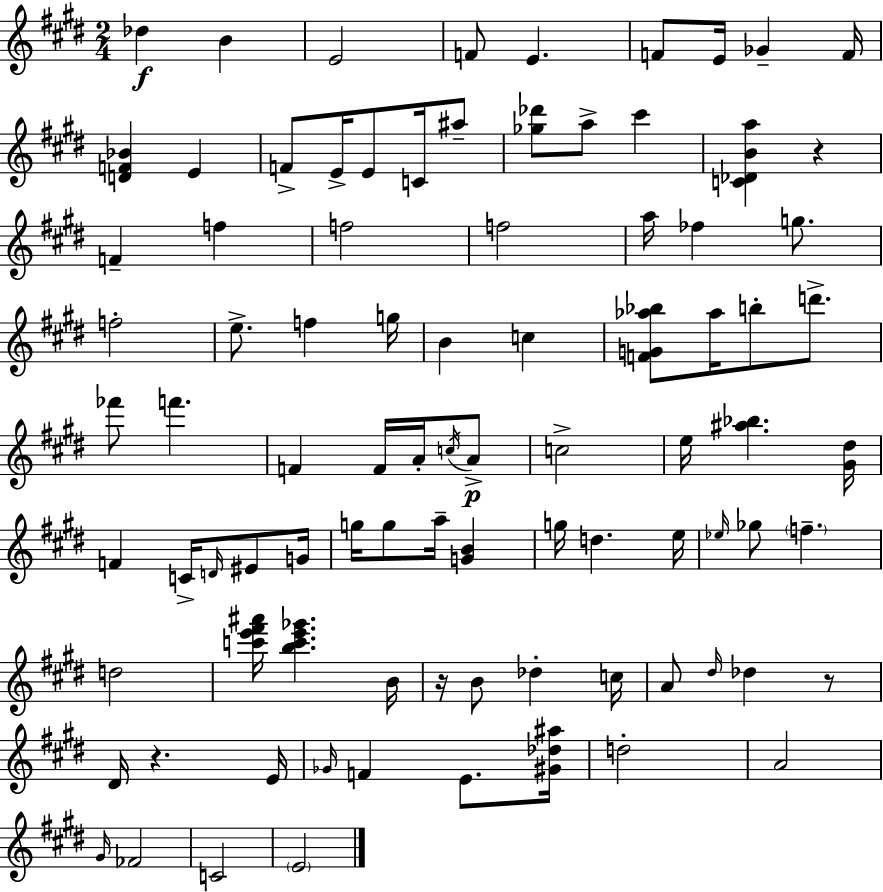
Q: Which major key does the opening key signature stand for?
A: E major